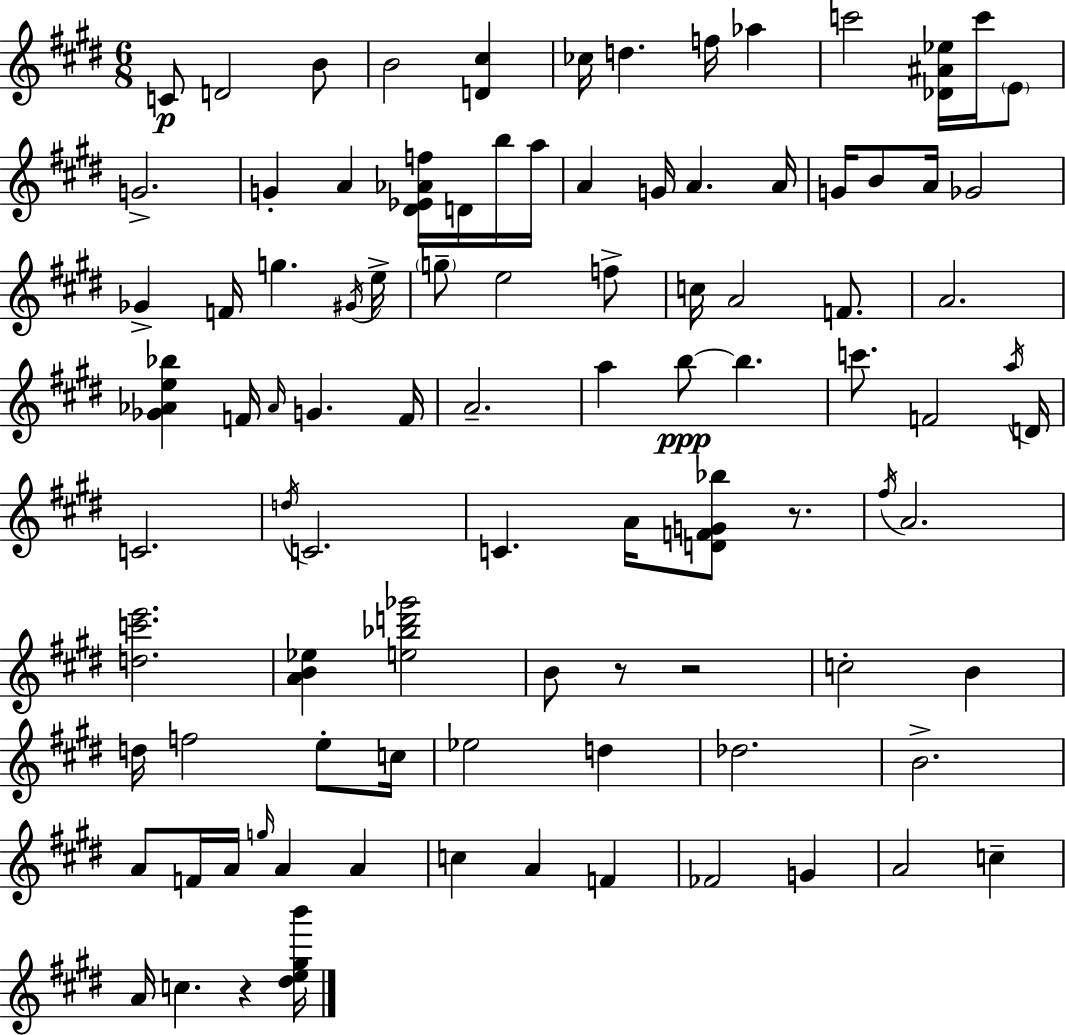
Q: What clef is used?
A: treble